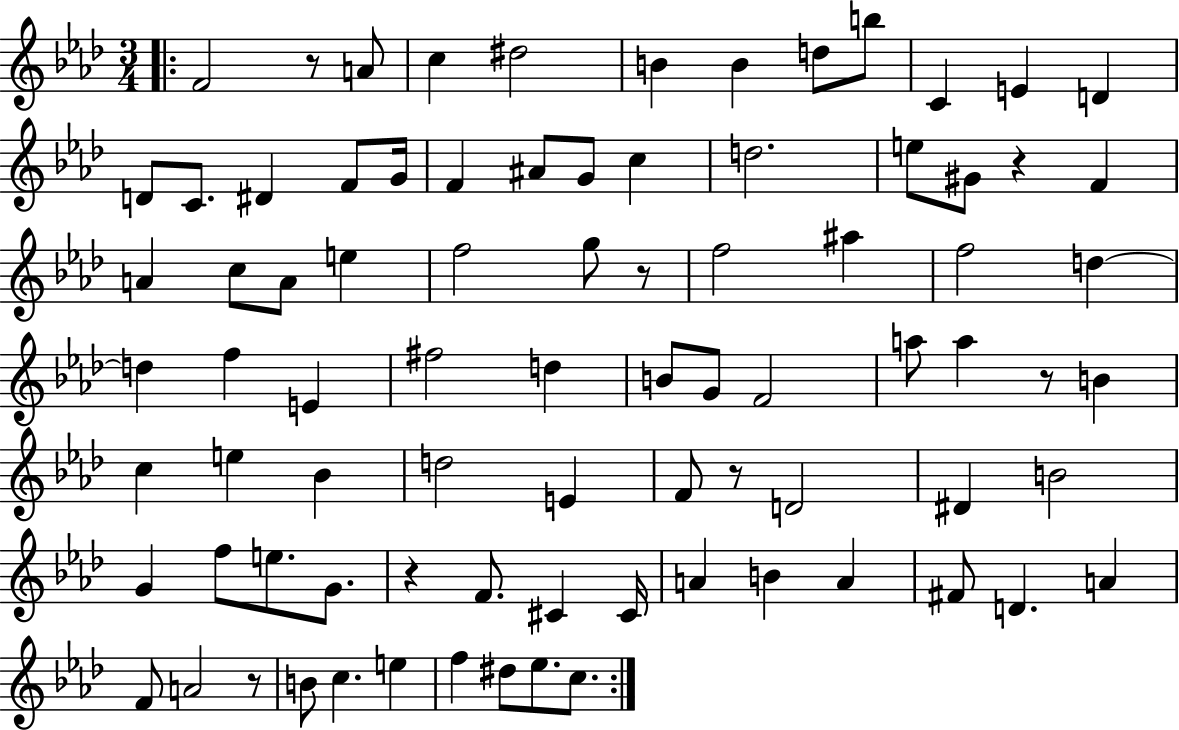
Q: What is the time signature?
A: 3/4